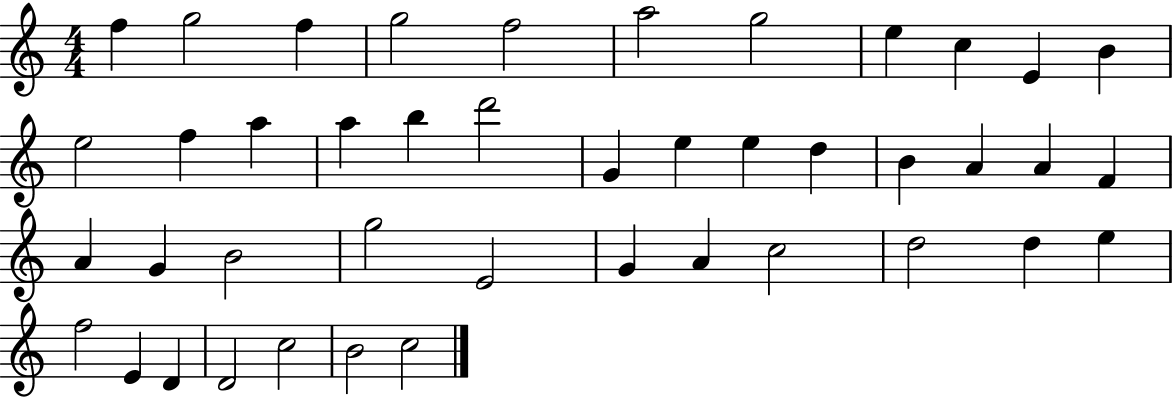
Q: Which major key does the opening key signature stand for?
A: C major